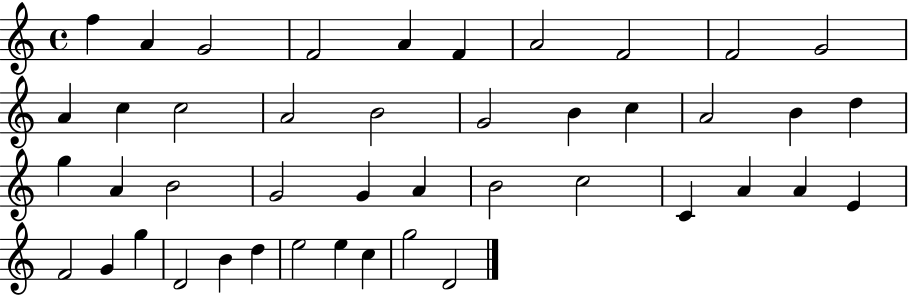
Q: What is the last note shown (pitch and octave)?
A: D4